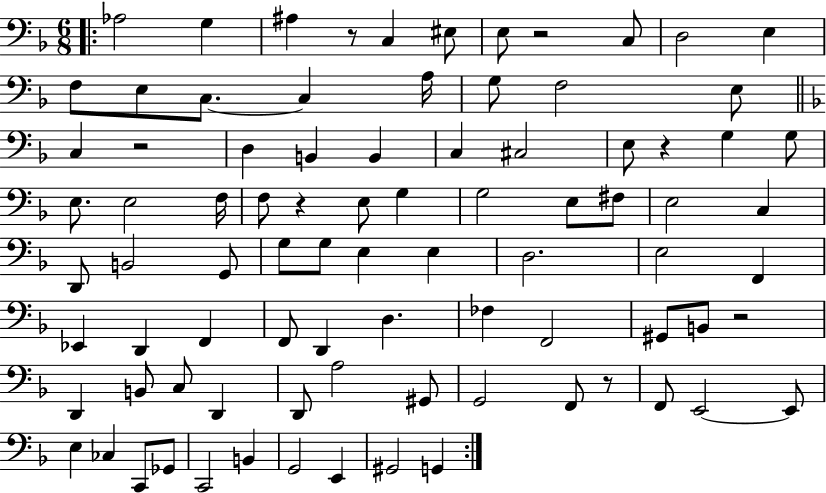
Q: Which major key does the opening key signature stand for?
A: F major